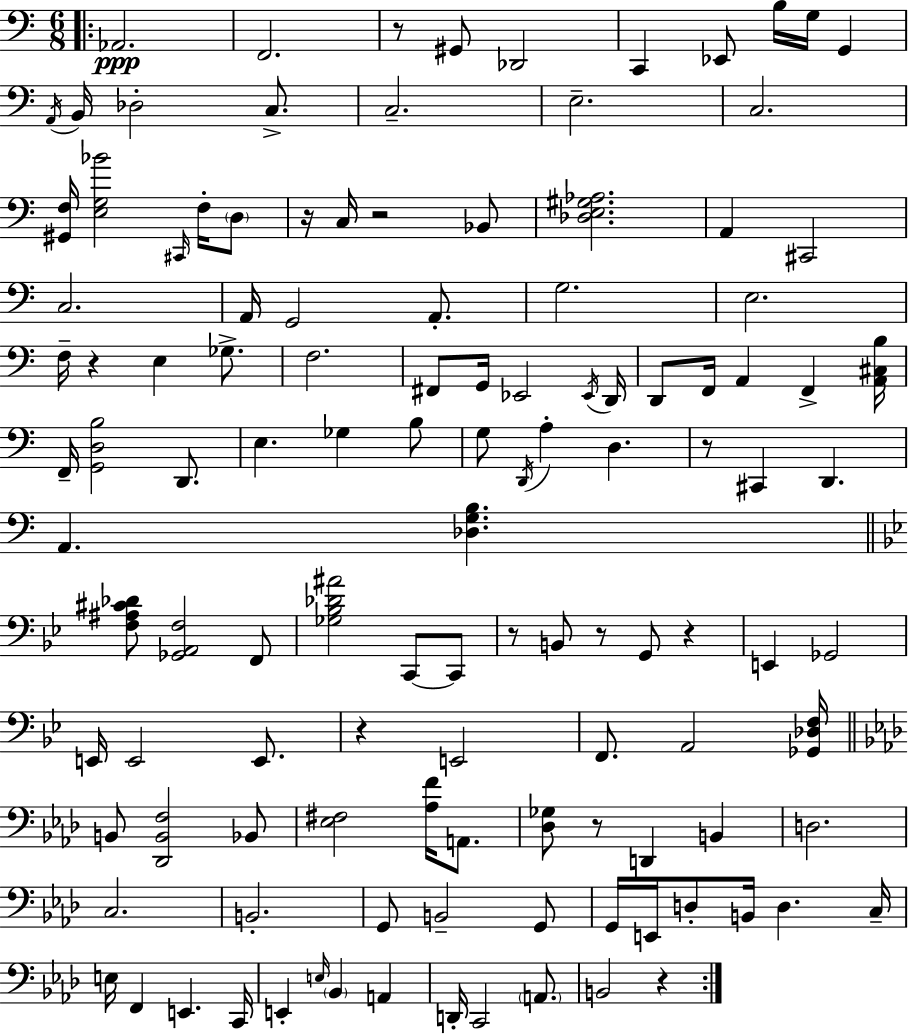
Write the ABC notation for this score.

X:1
T:
M:6/8
L:1/8
K:Am clef=bass
|: !ppp!_A,,6 | F,,6 | z ^G,, _D,,4 | C,,2 _E,, B,/2 G,/2 G,,2 |
{/A,,/2} B,,/2 ._D,4 !accent!C,3/2 | !tenuto!C,6 | !tenuto!E,6 | C,6 |
[^G,,F,]/2 [E,=G,_B]4 {^C,,/2} .F,/2 D, | z/2 C,/2 z4 _B,, | [_D,E,^G,_A,]6 | A,,2 ^C,,4 |
C,6 | A,,/2 G,,4 .A,,3/2 | G,6 | E,6 |
!tenuto!F,/2 z2 E,2 !accent!_G,3/2 | F,6 | ^F,, G,,/2 _E,,4 {/_E,,/2} D,,/2 | D,, F,,/2 A,,2 !accent!F,,2 [A,,^C,B,]/2 |
!tenuto!F,,/2 [G,,D,B,]4 D,,3/2 | E,3 _G,2 B, | G, {/D,,/2} .A,2 D,3 | z ^C,,2 D,,3 |
A,,3 [_D,G,B,]3 ||
K:Gm clef=bass
[F,^A,^C_D] [_G,,=A,,F,]4 F,, | [_G,B,_D^A]4 C,,- C,, | z =B,, z G,, z2 | =E,,2 _G,,4 |
=E,,/2 =E,,4 =E,,3/2 | z2 =E,,4 | F,,3/2 A,,4 [_G,,_D,F,]/2 ||
K:Ab clef=bass
=B,, [D,,=B,,F,]4 _B,, | [E,^F,]4 [A,=F]/2 =A,,3/2 | [D,_G,] z =D,,2 =B,,2 | =D,6 |
C,6 | .=B,,6 | G,, !tenuto!=B,,4 G,, | G,,/2 =E,,/2 .=D, =B,,/2 =D,3 !tenuto!C,/2 |
=E,/2 F,,2 =E,,3 C,,/2 | .=E,,2 {=E,/2} B,,2 =A,,2 | .=D,,/2 C,,4 =A,,3/2 | =B,,4 z2 :|